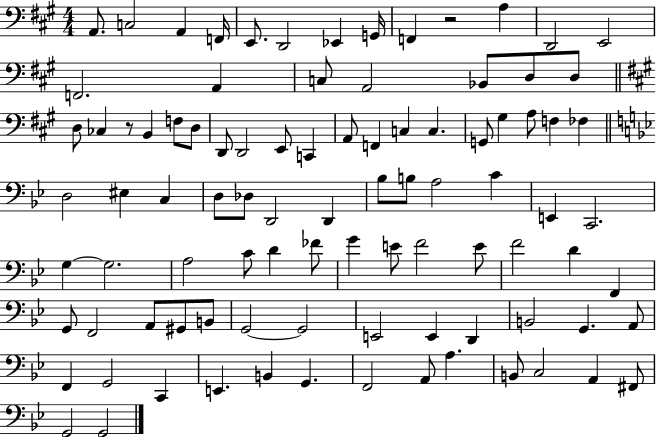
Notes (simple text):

A2/e. C3/h A2/q F2/s E2/e. D2/h Eb2/q G2/s F2/q R/h A3/q D2/h E2/h F2/h. A2/q C3/e A2/h Bb2/e D3/e D3/e D3/e Cb3/q R/e B2/q F3/e D3/e D2/e D2/h E2/e C2/q A2/e F2/q C3/q C3/q. G2/e G#3/q A3/e F3/q Fb3/q D3/h E#3/q C3/q D3/e Db3/e D2/h D2/q Bb3/e B3/e A3/h C4/q E2/q C2/h. G3/q G3/h. A3/h C4/e D4/q Fb4/e G4/q E4/e F4/h E4/e F4/h D4/q F2/q G2/e F2/h A2/e G#2/e B2/e G2/h G2/h E2/h E2/q D2/q B2/h G2/q. A2/e F2/q G2/h C2/q E2/q. B2/q G2/q. F2/h A2/e A3/q. B2/e C3/h A2/q F#2/e G2/h G2/h